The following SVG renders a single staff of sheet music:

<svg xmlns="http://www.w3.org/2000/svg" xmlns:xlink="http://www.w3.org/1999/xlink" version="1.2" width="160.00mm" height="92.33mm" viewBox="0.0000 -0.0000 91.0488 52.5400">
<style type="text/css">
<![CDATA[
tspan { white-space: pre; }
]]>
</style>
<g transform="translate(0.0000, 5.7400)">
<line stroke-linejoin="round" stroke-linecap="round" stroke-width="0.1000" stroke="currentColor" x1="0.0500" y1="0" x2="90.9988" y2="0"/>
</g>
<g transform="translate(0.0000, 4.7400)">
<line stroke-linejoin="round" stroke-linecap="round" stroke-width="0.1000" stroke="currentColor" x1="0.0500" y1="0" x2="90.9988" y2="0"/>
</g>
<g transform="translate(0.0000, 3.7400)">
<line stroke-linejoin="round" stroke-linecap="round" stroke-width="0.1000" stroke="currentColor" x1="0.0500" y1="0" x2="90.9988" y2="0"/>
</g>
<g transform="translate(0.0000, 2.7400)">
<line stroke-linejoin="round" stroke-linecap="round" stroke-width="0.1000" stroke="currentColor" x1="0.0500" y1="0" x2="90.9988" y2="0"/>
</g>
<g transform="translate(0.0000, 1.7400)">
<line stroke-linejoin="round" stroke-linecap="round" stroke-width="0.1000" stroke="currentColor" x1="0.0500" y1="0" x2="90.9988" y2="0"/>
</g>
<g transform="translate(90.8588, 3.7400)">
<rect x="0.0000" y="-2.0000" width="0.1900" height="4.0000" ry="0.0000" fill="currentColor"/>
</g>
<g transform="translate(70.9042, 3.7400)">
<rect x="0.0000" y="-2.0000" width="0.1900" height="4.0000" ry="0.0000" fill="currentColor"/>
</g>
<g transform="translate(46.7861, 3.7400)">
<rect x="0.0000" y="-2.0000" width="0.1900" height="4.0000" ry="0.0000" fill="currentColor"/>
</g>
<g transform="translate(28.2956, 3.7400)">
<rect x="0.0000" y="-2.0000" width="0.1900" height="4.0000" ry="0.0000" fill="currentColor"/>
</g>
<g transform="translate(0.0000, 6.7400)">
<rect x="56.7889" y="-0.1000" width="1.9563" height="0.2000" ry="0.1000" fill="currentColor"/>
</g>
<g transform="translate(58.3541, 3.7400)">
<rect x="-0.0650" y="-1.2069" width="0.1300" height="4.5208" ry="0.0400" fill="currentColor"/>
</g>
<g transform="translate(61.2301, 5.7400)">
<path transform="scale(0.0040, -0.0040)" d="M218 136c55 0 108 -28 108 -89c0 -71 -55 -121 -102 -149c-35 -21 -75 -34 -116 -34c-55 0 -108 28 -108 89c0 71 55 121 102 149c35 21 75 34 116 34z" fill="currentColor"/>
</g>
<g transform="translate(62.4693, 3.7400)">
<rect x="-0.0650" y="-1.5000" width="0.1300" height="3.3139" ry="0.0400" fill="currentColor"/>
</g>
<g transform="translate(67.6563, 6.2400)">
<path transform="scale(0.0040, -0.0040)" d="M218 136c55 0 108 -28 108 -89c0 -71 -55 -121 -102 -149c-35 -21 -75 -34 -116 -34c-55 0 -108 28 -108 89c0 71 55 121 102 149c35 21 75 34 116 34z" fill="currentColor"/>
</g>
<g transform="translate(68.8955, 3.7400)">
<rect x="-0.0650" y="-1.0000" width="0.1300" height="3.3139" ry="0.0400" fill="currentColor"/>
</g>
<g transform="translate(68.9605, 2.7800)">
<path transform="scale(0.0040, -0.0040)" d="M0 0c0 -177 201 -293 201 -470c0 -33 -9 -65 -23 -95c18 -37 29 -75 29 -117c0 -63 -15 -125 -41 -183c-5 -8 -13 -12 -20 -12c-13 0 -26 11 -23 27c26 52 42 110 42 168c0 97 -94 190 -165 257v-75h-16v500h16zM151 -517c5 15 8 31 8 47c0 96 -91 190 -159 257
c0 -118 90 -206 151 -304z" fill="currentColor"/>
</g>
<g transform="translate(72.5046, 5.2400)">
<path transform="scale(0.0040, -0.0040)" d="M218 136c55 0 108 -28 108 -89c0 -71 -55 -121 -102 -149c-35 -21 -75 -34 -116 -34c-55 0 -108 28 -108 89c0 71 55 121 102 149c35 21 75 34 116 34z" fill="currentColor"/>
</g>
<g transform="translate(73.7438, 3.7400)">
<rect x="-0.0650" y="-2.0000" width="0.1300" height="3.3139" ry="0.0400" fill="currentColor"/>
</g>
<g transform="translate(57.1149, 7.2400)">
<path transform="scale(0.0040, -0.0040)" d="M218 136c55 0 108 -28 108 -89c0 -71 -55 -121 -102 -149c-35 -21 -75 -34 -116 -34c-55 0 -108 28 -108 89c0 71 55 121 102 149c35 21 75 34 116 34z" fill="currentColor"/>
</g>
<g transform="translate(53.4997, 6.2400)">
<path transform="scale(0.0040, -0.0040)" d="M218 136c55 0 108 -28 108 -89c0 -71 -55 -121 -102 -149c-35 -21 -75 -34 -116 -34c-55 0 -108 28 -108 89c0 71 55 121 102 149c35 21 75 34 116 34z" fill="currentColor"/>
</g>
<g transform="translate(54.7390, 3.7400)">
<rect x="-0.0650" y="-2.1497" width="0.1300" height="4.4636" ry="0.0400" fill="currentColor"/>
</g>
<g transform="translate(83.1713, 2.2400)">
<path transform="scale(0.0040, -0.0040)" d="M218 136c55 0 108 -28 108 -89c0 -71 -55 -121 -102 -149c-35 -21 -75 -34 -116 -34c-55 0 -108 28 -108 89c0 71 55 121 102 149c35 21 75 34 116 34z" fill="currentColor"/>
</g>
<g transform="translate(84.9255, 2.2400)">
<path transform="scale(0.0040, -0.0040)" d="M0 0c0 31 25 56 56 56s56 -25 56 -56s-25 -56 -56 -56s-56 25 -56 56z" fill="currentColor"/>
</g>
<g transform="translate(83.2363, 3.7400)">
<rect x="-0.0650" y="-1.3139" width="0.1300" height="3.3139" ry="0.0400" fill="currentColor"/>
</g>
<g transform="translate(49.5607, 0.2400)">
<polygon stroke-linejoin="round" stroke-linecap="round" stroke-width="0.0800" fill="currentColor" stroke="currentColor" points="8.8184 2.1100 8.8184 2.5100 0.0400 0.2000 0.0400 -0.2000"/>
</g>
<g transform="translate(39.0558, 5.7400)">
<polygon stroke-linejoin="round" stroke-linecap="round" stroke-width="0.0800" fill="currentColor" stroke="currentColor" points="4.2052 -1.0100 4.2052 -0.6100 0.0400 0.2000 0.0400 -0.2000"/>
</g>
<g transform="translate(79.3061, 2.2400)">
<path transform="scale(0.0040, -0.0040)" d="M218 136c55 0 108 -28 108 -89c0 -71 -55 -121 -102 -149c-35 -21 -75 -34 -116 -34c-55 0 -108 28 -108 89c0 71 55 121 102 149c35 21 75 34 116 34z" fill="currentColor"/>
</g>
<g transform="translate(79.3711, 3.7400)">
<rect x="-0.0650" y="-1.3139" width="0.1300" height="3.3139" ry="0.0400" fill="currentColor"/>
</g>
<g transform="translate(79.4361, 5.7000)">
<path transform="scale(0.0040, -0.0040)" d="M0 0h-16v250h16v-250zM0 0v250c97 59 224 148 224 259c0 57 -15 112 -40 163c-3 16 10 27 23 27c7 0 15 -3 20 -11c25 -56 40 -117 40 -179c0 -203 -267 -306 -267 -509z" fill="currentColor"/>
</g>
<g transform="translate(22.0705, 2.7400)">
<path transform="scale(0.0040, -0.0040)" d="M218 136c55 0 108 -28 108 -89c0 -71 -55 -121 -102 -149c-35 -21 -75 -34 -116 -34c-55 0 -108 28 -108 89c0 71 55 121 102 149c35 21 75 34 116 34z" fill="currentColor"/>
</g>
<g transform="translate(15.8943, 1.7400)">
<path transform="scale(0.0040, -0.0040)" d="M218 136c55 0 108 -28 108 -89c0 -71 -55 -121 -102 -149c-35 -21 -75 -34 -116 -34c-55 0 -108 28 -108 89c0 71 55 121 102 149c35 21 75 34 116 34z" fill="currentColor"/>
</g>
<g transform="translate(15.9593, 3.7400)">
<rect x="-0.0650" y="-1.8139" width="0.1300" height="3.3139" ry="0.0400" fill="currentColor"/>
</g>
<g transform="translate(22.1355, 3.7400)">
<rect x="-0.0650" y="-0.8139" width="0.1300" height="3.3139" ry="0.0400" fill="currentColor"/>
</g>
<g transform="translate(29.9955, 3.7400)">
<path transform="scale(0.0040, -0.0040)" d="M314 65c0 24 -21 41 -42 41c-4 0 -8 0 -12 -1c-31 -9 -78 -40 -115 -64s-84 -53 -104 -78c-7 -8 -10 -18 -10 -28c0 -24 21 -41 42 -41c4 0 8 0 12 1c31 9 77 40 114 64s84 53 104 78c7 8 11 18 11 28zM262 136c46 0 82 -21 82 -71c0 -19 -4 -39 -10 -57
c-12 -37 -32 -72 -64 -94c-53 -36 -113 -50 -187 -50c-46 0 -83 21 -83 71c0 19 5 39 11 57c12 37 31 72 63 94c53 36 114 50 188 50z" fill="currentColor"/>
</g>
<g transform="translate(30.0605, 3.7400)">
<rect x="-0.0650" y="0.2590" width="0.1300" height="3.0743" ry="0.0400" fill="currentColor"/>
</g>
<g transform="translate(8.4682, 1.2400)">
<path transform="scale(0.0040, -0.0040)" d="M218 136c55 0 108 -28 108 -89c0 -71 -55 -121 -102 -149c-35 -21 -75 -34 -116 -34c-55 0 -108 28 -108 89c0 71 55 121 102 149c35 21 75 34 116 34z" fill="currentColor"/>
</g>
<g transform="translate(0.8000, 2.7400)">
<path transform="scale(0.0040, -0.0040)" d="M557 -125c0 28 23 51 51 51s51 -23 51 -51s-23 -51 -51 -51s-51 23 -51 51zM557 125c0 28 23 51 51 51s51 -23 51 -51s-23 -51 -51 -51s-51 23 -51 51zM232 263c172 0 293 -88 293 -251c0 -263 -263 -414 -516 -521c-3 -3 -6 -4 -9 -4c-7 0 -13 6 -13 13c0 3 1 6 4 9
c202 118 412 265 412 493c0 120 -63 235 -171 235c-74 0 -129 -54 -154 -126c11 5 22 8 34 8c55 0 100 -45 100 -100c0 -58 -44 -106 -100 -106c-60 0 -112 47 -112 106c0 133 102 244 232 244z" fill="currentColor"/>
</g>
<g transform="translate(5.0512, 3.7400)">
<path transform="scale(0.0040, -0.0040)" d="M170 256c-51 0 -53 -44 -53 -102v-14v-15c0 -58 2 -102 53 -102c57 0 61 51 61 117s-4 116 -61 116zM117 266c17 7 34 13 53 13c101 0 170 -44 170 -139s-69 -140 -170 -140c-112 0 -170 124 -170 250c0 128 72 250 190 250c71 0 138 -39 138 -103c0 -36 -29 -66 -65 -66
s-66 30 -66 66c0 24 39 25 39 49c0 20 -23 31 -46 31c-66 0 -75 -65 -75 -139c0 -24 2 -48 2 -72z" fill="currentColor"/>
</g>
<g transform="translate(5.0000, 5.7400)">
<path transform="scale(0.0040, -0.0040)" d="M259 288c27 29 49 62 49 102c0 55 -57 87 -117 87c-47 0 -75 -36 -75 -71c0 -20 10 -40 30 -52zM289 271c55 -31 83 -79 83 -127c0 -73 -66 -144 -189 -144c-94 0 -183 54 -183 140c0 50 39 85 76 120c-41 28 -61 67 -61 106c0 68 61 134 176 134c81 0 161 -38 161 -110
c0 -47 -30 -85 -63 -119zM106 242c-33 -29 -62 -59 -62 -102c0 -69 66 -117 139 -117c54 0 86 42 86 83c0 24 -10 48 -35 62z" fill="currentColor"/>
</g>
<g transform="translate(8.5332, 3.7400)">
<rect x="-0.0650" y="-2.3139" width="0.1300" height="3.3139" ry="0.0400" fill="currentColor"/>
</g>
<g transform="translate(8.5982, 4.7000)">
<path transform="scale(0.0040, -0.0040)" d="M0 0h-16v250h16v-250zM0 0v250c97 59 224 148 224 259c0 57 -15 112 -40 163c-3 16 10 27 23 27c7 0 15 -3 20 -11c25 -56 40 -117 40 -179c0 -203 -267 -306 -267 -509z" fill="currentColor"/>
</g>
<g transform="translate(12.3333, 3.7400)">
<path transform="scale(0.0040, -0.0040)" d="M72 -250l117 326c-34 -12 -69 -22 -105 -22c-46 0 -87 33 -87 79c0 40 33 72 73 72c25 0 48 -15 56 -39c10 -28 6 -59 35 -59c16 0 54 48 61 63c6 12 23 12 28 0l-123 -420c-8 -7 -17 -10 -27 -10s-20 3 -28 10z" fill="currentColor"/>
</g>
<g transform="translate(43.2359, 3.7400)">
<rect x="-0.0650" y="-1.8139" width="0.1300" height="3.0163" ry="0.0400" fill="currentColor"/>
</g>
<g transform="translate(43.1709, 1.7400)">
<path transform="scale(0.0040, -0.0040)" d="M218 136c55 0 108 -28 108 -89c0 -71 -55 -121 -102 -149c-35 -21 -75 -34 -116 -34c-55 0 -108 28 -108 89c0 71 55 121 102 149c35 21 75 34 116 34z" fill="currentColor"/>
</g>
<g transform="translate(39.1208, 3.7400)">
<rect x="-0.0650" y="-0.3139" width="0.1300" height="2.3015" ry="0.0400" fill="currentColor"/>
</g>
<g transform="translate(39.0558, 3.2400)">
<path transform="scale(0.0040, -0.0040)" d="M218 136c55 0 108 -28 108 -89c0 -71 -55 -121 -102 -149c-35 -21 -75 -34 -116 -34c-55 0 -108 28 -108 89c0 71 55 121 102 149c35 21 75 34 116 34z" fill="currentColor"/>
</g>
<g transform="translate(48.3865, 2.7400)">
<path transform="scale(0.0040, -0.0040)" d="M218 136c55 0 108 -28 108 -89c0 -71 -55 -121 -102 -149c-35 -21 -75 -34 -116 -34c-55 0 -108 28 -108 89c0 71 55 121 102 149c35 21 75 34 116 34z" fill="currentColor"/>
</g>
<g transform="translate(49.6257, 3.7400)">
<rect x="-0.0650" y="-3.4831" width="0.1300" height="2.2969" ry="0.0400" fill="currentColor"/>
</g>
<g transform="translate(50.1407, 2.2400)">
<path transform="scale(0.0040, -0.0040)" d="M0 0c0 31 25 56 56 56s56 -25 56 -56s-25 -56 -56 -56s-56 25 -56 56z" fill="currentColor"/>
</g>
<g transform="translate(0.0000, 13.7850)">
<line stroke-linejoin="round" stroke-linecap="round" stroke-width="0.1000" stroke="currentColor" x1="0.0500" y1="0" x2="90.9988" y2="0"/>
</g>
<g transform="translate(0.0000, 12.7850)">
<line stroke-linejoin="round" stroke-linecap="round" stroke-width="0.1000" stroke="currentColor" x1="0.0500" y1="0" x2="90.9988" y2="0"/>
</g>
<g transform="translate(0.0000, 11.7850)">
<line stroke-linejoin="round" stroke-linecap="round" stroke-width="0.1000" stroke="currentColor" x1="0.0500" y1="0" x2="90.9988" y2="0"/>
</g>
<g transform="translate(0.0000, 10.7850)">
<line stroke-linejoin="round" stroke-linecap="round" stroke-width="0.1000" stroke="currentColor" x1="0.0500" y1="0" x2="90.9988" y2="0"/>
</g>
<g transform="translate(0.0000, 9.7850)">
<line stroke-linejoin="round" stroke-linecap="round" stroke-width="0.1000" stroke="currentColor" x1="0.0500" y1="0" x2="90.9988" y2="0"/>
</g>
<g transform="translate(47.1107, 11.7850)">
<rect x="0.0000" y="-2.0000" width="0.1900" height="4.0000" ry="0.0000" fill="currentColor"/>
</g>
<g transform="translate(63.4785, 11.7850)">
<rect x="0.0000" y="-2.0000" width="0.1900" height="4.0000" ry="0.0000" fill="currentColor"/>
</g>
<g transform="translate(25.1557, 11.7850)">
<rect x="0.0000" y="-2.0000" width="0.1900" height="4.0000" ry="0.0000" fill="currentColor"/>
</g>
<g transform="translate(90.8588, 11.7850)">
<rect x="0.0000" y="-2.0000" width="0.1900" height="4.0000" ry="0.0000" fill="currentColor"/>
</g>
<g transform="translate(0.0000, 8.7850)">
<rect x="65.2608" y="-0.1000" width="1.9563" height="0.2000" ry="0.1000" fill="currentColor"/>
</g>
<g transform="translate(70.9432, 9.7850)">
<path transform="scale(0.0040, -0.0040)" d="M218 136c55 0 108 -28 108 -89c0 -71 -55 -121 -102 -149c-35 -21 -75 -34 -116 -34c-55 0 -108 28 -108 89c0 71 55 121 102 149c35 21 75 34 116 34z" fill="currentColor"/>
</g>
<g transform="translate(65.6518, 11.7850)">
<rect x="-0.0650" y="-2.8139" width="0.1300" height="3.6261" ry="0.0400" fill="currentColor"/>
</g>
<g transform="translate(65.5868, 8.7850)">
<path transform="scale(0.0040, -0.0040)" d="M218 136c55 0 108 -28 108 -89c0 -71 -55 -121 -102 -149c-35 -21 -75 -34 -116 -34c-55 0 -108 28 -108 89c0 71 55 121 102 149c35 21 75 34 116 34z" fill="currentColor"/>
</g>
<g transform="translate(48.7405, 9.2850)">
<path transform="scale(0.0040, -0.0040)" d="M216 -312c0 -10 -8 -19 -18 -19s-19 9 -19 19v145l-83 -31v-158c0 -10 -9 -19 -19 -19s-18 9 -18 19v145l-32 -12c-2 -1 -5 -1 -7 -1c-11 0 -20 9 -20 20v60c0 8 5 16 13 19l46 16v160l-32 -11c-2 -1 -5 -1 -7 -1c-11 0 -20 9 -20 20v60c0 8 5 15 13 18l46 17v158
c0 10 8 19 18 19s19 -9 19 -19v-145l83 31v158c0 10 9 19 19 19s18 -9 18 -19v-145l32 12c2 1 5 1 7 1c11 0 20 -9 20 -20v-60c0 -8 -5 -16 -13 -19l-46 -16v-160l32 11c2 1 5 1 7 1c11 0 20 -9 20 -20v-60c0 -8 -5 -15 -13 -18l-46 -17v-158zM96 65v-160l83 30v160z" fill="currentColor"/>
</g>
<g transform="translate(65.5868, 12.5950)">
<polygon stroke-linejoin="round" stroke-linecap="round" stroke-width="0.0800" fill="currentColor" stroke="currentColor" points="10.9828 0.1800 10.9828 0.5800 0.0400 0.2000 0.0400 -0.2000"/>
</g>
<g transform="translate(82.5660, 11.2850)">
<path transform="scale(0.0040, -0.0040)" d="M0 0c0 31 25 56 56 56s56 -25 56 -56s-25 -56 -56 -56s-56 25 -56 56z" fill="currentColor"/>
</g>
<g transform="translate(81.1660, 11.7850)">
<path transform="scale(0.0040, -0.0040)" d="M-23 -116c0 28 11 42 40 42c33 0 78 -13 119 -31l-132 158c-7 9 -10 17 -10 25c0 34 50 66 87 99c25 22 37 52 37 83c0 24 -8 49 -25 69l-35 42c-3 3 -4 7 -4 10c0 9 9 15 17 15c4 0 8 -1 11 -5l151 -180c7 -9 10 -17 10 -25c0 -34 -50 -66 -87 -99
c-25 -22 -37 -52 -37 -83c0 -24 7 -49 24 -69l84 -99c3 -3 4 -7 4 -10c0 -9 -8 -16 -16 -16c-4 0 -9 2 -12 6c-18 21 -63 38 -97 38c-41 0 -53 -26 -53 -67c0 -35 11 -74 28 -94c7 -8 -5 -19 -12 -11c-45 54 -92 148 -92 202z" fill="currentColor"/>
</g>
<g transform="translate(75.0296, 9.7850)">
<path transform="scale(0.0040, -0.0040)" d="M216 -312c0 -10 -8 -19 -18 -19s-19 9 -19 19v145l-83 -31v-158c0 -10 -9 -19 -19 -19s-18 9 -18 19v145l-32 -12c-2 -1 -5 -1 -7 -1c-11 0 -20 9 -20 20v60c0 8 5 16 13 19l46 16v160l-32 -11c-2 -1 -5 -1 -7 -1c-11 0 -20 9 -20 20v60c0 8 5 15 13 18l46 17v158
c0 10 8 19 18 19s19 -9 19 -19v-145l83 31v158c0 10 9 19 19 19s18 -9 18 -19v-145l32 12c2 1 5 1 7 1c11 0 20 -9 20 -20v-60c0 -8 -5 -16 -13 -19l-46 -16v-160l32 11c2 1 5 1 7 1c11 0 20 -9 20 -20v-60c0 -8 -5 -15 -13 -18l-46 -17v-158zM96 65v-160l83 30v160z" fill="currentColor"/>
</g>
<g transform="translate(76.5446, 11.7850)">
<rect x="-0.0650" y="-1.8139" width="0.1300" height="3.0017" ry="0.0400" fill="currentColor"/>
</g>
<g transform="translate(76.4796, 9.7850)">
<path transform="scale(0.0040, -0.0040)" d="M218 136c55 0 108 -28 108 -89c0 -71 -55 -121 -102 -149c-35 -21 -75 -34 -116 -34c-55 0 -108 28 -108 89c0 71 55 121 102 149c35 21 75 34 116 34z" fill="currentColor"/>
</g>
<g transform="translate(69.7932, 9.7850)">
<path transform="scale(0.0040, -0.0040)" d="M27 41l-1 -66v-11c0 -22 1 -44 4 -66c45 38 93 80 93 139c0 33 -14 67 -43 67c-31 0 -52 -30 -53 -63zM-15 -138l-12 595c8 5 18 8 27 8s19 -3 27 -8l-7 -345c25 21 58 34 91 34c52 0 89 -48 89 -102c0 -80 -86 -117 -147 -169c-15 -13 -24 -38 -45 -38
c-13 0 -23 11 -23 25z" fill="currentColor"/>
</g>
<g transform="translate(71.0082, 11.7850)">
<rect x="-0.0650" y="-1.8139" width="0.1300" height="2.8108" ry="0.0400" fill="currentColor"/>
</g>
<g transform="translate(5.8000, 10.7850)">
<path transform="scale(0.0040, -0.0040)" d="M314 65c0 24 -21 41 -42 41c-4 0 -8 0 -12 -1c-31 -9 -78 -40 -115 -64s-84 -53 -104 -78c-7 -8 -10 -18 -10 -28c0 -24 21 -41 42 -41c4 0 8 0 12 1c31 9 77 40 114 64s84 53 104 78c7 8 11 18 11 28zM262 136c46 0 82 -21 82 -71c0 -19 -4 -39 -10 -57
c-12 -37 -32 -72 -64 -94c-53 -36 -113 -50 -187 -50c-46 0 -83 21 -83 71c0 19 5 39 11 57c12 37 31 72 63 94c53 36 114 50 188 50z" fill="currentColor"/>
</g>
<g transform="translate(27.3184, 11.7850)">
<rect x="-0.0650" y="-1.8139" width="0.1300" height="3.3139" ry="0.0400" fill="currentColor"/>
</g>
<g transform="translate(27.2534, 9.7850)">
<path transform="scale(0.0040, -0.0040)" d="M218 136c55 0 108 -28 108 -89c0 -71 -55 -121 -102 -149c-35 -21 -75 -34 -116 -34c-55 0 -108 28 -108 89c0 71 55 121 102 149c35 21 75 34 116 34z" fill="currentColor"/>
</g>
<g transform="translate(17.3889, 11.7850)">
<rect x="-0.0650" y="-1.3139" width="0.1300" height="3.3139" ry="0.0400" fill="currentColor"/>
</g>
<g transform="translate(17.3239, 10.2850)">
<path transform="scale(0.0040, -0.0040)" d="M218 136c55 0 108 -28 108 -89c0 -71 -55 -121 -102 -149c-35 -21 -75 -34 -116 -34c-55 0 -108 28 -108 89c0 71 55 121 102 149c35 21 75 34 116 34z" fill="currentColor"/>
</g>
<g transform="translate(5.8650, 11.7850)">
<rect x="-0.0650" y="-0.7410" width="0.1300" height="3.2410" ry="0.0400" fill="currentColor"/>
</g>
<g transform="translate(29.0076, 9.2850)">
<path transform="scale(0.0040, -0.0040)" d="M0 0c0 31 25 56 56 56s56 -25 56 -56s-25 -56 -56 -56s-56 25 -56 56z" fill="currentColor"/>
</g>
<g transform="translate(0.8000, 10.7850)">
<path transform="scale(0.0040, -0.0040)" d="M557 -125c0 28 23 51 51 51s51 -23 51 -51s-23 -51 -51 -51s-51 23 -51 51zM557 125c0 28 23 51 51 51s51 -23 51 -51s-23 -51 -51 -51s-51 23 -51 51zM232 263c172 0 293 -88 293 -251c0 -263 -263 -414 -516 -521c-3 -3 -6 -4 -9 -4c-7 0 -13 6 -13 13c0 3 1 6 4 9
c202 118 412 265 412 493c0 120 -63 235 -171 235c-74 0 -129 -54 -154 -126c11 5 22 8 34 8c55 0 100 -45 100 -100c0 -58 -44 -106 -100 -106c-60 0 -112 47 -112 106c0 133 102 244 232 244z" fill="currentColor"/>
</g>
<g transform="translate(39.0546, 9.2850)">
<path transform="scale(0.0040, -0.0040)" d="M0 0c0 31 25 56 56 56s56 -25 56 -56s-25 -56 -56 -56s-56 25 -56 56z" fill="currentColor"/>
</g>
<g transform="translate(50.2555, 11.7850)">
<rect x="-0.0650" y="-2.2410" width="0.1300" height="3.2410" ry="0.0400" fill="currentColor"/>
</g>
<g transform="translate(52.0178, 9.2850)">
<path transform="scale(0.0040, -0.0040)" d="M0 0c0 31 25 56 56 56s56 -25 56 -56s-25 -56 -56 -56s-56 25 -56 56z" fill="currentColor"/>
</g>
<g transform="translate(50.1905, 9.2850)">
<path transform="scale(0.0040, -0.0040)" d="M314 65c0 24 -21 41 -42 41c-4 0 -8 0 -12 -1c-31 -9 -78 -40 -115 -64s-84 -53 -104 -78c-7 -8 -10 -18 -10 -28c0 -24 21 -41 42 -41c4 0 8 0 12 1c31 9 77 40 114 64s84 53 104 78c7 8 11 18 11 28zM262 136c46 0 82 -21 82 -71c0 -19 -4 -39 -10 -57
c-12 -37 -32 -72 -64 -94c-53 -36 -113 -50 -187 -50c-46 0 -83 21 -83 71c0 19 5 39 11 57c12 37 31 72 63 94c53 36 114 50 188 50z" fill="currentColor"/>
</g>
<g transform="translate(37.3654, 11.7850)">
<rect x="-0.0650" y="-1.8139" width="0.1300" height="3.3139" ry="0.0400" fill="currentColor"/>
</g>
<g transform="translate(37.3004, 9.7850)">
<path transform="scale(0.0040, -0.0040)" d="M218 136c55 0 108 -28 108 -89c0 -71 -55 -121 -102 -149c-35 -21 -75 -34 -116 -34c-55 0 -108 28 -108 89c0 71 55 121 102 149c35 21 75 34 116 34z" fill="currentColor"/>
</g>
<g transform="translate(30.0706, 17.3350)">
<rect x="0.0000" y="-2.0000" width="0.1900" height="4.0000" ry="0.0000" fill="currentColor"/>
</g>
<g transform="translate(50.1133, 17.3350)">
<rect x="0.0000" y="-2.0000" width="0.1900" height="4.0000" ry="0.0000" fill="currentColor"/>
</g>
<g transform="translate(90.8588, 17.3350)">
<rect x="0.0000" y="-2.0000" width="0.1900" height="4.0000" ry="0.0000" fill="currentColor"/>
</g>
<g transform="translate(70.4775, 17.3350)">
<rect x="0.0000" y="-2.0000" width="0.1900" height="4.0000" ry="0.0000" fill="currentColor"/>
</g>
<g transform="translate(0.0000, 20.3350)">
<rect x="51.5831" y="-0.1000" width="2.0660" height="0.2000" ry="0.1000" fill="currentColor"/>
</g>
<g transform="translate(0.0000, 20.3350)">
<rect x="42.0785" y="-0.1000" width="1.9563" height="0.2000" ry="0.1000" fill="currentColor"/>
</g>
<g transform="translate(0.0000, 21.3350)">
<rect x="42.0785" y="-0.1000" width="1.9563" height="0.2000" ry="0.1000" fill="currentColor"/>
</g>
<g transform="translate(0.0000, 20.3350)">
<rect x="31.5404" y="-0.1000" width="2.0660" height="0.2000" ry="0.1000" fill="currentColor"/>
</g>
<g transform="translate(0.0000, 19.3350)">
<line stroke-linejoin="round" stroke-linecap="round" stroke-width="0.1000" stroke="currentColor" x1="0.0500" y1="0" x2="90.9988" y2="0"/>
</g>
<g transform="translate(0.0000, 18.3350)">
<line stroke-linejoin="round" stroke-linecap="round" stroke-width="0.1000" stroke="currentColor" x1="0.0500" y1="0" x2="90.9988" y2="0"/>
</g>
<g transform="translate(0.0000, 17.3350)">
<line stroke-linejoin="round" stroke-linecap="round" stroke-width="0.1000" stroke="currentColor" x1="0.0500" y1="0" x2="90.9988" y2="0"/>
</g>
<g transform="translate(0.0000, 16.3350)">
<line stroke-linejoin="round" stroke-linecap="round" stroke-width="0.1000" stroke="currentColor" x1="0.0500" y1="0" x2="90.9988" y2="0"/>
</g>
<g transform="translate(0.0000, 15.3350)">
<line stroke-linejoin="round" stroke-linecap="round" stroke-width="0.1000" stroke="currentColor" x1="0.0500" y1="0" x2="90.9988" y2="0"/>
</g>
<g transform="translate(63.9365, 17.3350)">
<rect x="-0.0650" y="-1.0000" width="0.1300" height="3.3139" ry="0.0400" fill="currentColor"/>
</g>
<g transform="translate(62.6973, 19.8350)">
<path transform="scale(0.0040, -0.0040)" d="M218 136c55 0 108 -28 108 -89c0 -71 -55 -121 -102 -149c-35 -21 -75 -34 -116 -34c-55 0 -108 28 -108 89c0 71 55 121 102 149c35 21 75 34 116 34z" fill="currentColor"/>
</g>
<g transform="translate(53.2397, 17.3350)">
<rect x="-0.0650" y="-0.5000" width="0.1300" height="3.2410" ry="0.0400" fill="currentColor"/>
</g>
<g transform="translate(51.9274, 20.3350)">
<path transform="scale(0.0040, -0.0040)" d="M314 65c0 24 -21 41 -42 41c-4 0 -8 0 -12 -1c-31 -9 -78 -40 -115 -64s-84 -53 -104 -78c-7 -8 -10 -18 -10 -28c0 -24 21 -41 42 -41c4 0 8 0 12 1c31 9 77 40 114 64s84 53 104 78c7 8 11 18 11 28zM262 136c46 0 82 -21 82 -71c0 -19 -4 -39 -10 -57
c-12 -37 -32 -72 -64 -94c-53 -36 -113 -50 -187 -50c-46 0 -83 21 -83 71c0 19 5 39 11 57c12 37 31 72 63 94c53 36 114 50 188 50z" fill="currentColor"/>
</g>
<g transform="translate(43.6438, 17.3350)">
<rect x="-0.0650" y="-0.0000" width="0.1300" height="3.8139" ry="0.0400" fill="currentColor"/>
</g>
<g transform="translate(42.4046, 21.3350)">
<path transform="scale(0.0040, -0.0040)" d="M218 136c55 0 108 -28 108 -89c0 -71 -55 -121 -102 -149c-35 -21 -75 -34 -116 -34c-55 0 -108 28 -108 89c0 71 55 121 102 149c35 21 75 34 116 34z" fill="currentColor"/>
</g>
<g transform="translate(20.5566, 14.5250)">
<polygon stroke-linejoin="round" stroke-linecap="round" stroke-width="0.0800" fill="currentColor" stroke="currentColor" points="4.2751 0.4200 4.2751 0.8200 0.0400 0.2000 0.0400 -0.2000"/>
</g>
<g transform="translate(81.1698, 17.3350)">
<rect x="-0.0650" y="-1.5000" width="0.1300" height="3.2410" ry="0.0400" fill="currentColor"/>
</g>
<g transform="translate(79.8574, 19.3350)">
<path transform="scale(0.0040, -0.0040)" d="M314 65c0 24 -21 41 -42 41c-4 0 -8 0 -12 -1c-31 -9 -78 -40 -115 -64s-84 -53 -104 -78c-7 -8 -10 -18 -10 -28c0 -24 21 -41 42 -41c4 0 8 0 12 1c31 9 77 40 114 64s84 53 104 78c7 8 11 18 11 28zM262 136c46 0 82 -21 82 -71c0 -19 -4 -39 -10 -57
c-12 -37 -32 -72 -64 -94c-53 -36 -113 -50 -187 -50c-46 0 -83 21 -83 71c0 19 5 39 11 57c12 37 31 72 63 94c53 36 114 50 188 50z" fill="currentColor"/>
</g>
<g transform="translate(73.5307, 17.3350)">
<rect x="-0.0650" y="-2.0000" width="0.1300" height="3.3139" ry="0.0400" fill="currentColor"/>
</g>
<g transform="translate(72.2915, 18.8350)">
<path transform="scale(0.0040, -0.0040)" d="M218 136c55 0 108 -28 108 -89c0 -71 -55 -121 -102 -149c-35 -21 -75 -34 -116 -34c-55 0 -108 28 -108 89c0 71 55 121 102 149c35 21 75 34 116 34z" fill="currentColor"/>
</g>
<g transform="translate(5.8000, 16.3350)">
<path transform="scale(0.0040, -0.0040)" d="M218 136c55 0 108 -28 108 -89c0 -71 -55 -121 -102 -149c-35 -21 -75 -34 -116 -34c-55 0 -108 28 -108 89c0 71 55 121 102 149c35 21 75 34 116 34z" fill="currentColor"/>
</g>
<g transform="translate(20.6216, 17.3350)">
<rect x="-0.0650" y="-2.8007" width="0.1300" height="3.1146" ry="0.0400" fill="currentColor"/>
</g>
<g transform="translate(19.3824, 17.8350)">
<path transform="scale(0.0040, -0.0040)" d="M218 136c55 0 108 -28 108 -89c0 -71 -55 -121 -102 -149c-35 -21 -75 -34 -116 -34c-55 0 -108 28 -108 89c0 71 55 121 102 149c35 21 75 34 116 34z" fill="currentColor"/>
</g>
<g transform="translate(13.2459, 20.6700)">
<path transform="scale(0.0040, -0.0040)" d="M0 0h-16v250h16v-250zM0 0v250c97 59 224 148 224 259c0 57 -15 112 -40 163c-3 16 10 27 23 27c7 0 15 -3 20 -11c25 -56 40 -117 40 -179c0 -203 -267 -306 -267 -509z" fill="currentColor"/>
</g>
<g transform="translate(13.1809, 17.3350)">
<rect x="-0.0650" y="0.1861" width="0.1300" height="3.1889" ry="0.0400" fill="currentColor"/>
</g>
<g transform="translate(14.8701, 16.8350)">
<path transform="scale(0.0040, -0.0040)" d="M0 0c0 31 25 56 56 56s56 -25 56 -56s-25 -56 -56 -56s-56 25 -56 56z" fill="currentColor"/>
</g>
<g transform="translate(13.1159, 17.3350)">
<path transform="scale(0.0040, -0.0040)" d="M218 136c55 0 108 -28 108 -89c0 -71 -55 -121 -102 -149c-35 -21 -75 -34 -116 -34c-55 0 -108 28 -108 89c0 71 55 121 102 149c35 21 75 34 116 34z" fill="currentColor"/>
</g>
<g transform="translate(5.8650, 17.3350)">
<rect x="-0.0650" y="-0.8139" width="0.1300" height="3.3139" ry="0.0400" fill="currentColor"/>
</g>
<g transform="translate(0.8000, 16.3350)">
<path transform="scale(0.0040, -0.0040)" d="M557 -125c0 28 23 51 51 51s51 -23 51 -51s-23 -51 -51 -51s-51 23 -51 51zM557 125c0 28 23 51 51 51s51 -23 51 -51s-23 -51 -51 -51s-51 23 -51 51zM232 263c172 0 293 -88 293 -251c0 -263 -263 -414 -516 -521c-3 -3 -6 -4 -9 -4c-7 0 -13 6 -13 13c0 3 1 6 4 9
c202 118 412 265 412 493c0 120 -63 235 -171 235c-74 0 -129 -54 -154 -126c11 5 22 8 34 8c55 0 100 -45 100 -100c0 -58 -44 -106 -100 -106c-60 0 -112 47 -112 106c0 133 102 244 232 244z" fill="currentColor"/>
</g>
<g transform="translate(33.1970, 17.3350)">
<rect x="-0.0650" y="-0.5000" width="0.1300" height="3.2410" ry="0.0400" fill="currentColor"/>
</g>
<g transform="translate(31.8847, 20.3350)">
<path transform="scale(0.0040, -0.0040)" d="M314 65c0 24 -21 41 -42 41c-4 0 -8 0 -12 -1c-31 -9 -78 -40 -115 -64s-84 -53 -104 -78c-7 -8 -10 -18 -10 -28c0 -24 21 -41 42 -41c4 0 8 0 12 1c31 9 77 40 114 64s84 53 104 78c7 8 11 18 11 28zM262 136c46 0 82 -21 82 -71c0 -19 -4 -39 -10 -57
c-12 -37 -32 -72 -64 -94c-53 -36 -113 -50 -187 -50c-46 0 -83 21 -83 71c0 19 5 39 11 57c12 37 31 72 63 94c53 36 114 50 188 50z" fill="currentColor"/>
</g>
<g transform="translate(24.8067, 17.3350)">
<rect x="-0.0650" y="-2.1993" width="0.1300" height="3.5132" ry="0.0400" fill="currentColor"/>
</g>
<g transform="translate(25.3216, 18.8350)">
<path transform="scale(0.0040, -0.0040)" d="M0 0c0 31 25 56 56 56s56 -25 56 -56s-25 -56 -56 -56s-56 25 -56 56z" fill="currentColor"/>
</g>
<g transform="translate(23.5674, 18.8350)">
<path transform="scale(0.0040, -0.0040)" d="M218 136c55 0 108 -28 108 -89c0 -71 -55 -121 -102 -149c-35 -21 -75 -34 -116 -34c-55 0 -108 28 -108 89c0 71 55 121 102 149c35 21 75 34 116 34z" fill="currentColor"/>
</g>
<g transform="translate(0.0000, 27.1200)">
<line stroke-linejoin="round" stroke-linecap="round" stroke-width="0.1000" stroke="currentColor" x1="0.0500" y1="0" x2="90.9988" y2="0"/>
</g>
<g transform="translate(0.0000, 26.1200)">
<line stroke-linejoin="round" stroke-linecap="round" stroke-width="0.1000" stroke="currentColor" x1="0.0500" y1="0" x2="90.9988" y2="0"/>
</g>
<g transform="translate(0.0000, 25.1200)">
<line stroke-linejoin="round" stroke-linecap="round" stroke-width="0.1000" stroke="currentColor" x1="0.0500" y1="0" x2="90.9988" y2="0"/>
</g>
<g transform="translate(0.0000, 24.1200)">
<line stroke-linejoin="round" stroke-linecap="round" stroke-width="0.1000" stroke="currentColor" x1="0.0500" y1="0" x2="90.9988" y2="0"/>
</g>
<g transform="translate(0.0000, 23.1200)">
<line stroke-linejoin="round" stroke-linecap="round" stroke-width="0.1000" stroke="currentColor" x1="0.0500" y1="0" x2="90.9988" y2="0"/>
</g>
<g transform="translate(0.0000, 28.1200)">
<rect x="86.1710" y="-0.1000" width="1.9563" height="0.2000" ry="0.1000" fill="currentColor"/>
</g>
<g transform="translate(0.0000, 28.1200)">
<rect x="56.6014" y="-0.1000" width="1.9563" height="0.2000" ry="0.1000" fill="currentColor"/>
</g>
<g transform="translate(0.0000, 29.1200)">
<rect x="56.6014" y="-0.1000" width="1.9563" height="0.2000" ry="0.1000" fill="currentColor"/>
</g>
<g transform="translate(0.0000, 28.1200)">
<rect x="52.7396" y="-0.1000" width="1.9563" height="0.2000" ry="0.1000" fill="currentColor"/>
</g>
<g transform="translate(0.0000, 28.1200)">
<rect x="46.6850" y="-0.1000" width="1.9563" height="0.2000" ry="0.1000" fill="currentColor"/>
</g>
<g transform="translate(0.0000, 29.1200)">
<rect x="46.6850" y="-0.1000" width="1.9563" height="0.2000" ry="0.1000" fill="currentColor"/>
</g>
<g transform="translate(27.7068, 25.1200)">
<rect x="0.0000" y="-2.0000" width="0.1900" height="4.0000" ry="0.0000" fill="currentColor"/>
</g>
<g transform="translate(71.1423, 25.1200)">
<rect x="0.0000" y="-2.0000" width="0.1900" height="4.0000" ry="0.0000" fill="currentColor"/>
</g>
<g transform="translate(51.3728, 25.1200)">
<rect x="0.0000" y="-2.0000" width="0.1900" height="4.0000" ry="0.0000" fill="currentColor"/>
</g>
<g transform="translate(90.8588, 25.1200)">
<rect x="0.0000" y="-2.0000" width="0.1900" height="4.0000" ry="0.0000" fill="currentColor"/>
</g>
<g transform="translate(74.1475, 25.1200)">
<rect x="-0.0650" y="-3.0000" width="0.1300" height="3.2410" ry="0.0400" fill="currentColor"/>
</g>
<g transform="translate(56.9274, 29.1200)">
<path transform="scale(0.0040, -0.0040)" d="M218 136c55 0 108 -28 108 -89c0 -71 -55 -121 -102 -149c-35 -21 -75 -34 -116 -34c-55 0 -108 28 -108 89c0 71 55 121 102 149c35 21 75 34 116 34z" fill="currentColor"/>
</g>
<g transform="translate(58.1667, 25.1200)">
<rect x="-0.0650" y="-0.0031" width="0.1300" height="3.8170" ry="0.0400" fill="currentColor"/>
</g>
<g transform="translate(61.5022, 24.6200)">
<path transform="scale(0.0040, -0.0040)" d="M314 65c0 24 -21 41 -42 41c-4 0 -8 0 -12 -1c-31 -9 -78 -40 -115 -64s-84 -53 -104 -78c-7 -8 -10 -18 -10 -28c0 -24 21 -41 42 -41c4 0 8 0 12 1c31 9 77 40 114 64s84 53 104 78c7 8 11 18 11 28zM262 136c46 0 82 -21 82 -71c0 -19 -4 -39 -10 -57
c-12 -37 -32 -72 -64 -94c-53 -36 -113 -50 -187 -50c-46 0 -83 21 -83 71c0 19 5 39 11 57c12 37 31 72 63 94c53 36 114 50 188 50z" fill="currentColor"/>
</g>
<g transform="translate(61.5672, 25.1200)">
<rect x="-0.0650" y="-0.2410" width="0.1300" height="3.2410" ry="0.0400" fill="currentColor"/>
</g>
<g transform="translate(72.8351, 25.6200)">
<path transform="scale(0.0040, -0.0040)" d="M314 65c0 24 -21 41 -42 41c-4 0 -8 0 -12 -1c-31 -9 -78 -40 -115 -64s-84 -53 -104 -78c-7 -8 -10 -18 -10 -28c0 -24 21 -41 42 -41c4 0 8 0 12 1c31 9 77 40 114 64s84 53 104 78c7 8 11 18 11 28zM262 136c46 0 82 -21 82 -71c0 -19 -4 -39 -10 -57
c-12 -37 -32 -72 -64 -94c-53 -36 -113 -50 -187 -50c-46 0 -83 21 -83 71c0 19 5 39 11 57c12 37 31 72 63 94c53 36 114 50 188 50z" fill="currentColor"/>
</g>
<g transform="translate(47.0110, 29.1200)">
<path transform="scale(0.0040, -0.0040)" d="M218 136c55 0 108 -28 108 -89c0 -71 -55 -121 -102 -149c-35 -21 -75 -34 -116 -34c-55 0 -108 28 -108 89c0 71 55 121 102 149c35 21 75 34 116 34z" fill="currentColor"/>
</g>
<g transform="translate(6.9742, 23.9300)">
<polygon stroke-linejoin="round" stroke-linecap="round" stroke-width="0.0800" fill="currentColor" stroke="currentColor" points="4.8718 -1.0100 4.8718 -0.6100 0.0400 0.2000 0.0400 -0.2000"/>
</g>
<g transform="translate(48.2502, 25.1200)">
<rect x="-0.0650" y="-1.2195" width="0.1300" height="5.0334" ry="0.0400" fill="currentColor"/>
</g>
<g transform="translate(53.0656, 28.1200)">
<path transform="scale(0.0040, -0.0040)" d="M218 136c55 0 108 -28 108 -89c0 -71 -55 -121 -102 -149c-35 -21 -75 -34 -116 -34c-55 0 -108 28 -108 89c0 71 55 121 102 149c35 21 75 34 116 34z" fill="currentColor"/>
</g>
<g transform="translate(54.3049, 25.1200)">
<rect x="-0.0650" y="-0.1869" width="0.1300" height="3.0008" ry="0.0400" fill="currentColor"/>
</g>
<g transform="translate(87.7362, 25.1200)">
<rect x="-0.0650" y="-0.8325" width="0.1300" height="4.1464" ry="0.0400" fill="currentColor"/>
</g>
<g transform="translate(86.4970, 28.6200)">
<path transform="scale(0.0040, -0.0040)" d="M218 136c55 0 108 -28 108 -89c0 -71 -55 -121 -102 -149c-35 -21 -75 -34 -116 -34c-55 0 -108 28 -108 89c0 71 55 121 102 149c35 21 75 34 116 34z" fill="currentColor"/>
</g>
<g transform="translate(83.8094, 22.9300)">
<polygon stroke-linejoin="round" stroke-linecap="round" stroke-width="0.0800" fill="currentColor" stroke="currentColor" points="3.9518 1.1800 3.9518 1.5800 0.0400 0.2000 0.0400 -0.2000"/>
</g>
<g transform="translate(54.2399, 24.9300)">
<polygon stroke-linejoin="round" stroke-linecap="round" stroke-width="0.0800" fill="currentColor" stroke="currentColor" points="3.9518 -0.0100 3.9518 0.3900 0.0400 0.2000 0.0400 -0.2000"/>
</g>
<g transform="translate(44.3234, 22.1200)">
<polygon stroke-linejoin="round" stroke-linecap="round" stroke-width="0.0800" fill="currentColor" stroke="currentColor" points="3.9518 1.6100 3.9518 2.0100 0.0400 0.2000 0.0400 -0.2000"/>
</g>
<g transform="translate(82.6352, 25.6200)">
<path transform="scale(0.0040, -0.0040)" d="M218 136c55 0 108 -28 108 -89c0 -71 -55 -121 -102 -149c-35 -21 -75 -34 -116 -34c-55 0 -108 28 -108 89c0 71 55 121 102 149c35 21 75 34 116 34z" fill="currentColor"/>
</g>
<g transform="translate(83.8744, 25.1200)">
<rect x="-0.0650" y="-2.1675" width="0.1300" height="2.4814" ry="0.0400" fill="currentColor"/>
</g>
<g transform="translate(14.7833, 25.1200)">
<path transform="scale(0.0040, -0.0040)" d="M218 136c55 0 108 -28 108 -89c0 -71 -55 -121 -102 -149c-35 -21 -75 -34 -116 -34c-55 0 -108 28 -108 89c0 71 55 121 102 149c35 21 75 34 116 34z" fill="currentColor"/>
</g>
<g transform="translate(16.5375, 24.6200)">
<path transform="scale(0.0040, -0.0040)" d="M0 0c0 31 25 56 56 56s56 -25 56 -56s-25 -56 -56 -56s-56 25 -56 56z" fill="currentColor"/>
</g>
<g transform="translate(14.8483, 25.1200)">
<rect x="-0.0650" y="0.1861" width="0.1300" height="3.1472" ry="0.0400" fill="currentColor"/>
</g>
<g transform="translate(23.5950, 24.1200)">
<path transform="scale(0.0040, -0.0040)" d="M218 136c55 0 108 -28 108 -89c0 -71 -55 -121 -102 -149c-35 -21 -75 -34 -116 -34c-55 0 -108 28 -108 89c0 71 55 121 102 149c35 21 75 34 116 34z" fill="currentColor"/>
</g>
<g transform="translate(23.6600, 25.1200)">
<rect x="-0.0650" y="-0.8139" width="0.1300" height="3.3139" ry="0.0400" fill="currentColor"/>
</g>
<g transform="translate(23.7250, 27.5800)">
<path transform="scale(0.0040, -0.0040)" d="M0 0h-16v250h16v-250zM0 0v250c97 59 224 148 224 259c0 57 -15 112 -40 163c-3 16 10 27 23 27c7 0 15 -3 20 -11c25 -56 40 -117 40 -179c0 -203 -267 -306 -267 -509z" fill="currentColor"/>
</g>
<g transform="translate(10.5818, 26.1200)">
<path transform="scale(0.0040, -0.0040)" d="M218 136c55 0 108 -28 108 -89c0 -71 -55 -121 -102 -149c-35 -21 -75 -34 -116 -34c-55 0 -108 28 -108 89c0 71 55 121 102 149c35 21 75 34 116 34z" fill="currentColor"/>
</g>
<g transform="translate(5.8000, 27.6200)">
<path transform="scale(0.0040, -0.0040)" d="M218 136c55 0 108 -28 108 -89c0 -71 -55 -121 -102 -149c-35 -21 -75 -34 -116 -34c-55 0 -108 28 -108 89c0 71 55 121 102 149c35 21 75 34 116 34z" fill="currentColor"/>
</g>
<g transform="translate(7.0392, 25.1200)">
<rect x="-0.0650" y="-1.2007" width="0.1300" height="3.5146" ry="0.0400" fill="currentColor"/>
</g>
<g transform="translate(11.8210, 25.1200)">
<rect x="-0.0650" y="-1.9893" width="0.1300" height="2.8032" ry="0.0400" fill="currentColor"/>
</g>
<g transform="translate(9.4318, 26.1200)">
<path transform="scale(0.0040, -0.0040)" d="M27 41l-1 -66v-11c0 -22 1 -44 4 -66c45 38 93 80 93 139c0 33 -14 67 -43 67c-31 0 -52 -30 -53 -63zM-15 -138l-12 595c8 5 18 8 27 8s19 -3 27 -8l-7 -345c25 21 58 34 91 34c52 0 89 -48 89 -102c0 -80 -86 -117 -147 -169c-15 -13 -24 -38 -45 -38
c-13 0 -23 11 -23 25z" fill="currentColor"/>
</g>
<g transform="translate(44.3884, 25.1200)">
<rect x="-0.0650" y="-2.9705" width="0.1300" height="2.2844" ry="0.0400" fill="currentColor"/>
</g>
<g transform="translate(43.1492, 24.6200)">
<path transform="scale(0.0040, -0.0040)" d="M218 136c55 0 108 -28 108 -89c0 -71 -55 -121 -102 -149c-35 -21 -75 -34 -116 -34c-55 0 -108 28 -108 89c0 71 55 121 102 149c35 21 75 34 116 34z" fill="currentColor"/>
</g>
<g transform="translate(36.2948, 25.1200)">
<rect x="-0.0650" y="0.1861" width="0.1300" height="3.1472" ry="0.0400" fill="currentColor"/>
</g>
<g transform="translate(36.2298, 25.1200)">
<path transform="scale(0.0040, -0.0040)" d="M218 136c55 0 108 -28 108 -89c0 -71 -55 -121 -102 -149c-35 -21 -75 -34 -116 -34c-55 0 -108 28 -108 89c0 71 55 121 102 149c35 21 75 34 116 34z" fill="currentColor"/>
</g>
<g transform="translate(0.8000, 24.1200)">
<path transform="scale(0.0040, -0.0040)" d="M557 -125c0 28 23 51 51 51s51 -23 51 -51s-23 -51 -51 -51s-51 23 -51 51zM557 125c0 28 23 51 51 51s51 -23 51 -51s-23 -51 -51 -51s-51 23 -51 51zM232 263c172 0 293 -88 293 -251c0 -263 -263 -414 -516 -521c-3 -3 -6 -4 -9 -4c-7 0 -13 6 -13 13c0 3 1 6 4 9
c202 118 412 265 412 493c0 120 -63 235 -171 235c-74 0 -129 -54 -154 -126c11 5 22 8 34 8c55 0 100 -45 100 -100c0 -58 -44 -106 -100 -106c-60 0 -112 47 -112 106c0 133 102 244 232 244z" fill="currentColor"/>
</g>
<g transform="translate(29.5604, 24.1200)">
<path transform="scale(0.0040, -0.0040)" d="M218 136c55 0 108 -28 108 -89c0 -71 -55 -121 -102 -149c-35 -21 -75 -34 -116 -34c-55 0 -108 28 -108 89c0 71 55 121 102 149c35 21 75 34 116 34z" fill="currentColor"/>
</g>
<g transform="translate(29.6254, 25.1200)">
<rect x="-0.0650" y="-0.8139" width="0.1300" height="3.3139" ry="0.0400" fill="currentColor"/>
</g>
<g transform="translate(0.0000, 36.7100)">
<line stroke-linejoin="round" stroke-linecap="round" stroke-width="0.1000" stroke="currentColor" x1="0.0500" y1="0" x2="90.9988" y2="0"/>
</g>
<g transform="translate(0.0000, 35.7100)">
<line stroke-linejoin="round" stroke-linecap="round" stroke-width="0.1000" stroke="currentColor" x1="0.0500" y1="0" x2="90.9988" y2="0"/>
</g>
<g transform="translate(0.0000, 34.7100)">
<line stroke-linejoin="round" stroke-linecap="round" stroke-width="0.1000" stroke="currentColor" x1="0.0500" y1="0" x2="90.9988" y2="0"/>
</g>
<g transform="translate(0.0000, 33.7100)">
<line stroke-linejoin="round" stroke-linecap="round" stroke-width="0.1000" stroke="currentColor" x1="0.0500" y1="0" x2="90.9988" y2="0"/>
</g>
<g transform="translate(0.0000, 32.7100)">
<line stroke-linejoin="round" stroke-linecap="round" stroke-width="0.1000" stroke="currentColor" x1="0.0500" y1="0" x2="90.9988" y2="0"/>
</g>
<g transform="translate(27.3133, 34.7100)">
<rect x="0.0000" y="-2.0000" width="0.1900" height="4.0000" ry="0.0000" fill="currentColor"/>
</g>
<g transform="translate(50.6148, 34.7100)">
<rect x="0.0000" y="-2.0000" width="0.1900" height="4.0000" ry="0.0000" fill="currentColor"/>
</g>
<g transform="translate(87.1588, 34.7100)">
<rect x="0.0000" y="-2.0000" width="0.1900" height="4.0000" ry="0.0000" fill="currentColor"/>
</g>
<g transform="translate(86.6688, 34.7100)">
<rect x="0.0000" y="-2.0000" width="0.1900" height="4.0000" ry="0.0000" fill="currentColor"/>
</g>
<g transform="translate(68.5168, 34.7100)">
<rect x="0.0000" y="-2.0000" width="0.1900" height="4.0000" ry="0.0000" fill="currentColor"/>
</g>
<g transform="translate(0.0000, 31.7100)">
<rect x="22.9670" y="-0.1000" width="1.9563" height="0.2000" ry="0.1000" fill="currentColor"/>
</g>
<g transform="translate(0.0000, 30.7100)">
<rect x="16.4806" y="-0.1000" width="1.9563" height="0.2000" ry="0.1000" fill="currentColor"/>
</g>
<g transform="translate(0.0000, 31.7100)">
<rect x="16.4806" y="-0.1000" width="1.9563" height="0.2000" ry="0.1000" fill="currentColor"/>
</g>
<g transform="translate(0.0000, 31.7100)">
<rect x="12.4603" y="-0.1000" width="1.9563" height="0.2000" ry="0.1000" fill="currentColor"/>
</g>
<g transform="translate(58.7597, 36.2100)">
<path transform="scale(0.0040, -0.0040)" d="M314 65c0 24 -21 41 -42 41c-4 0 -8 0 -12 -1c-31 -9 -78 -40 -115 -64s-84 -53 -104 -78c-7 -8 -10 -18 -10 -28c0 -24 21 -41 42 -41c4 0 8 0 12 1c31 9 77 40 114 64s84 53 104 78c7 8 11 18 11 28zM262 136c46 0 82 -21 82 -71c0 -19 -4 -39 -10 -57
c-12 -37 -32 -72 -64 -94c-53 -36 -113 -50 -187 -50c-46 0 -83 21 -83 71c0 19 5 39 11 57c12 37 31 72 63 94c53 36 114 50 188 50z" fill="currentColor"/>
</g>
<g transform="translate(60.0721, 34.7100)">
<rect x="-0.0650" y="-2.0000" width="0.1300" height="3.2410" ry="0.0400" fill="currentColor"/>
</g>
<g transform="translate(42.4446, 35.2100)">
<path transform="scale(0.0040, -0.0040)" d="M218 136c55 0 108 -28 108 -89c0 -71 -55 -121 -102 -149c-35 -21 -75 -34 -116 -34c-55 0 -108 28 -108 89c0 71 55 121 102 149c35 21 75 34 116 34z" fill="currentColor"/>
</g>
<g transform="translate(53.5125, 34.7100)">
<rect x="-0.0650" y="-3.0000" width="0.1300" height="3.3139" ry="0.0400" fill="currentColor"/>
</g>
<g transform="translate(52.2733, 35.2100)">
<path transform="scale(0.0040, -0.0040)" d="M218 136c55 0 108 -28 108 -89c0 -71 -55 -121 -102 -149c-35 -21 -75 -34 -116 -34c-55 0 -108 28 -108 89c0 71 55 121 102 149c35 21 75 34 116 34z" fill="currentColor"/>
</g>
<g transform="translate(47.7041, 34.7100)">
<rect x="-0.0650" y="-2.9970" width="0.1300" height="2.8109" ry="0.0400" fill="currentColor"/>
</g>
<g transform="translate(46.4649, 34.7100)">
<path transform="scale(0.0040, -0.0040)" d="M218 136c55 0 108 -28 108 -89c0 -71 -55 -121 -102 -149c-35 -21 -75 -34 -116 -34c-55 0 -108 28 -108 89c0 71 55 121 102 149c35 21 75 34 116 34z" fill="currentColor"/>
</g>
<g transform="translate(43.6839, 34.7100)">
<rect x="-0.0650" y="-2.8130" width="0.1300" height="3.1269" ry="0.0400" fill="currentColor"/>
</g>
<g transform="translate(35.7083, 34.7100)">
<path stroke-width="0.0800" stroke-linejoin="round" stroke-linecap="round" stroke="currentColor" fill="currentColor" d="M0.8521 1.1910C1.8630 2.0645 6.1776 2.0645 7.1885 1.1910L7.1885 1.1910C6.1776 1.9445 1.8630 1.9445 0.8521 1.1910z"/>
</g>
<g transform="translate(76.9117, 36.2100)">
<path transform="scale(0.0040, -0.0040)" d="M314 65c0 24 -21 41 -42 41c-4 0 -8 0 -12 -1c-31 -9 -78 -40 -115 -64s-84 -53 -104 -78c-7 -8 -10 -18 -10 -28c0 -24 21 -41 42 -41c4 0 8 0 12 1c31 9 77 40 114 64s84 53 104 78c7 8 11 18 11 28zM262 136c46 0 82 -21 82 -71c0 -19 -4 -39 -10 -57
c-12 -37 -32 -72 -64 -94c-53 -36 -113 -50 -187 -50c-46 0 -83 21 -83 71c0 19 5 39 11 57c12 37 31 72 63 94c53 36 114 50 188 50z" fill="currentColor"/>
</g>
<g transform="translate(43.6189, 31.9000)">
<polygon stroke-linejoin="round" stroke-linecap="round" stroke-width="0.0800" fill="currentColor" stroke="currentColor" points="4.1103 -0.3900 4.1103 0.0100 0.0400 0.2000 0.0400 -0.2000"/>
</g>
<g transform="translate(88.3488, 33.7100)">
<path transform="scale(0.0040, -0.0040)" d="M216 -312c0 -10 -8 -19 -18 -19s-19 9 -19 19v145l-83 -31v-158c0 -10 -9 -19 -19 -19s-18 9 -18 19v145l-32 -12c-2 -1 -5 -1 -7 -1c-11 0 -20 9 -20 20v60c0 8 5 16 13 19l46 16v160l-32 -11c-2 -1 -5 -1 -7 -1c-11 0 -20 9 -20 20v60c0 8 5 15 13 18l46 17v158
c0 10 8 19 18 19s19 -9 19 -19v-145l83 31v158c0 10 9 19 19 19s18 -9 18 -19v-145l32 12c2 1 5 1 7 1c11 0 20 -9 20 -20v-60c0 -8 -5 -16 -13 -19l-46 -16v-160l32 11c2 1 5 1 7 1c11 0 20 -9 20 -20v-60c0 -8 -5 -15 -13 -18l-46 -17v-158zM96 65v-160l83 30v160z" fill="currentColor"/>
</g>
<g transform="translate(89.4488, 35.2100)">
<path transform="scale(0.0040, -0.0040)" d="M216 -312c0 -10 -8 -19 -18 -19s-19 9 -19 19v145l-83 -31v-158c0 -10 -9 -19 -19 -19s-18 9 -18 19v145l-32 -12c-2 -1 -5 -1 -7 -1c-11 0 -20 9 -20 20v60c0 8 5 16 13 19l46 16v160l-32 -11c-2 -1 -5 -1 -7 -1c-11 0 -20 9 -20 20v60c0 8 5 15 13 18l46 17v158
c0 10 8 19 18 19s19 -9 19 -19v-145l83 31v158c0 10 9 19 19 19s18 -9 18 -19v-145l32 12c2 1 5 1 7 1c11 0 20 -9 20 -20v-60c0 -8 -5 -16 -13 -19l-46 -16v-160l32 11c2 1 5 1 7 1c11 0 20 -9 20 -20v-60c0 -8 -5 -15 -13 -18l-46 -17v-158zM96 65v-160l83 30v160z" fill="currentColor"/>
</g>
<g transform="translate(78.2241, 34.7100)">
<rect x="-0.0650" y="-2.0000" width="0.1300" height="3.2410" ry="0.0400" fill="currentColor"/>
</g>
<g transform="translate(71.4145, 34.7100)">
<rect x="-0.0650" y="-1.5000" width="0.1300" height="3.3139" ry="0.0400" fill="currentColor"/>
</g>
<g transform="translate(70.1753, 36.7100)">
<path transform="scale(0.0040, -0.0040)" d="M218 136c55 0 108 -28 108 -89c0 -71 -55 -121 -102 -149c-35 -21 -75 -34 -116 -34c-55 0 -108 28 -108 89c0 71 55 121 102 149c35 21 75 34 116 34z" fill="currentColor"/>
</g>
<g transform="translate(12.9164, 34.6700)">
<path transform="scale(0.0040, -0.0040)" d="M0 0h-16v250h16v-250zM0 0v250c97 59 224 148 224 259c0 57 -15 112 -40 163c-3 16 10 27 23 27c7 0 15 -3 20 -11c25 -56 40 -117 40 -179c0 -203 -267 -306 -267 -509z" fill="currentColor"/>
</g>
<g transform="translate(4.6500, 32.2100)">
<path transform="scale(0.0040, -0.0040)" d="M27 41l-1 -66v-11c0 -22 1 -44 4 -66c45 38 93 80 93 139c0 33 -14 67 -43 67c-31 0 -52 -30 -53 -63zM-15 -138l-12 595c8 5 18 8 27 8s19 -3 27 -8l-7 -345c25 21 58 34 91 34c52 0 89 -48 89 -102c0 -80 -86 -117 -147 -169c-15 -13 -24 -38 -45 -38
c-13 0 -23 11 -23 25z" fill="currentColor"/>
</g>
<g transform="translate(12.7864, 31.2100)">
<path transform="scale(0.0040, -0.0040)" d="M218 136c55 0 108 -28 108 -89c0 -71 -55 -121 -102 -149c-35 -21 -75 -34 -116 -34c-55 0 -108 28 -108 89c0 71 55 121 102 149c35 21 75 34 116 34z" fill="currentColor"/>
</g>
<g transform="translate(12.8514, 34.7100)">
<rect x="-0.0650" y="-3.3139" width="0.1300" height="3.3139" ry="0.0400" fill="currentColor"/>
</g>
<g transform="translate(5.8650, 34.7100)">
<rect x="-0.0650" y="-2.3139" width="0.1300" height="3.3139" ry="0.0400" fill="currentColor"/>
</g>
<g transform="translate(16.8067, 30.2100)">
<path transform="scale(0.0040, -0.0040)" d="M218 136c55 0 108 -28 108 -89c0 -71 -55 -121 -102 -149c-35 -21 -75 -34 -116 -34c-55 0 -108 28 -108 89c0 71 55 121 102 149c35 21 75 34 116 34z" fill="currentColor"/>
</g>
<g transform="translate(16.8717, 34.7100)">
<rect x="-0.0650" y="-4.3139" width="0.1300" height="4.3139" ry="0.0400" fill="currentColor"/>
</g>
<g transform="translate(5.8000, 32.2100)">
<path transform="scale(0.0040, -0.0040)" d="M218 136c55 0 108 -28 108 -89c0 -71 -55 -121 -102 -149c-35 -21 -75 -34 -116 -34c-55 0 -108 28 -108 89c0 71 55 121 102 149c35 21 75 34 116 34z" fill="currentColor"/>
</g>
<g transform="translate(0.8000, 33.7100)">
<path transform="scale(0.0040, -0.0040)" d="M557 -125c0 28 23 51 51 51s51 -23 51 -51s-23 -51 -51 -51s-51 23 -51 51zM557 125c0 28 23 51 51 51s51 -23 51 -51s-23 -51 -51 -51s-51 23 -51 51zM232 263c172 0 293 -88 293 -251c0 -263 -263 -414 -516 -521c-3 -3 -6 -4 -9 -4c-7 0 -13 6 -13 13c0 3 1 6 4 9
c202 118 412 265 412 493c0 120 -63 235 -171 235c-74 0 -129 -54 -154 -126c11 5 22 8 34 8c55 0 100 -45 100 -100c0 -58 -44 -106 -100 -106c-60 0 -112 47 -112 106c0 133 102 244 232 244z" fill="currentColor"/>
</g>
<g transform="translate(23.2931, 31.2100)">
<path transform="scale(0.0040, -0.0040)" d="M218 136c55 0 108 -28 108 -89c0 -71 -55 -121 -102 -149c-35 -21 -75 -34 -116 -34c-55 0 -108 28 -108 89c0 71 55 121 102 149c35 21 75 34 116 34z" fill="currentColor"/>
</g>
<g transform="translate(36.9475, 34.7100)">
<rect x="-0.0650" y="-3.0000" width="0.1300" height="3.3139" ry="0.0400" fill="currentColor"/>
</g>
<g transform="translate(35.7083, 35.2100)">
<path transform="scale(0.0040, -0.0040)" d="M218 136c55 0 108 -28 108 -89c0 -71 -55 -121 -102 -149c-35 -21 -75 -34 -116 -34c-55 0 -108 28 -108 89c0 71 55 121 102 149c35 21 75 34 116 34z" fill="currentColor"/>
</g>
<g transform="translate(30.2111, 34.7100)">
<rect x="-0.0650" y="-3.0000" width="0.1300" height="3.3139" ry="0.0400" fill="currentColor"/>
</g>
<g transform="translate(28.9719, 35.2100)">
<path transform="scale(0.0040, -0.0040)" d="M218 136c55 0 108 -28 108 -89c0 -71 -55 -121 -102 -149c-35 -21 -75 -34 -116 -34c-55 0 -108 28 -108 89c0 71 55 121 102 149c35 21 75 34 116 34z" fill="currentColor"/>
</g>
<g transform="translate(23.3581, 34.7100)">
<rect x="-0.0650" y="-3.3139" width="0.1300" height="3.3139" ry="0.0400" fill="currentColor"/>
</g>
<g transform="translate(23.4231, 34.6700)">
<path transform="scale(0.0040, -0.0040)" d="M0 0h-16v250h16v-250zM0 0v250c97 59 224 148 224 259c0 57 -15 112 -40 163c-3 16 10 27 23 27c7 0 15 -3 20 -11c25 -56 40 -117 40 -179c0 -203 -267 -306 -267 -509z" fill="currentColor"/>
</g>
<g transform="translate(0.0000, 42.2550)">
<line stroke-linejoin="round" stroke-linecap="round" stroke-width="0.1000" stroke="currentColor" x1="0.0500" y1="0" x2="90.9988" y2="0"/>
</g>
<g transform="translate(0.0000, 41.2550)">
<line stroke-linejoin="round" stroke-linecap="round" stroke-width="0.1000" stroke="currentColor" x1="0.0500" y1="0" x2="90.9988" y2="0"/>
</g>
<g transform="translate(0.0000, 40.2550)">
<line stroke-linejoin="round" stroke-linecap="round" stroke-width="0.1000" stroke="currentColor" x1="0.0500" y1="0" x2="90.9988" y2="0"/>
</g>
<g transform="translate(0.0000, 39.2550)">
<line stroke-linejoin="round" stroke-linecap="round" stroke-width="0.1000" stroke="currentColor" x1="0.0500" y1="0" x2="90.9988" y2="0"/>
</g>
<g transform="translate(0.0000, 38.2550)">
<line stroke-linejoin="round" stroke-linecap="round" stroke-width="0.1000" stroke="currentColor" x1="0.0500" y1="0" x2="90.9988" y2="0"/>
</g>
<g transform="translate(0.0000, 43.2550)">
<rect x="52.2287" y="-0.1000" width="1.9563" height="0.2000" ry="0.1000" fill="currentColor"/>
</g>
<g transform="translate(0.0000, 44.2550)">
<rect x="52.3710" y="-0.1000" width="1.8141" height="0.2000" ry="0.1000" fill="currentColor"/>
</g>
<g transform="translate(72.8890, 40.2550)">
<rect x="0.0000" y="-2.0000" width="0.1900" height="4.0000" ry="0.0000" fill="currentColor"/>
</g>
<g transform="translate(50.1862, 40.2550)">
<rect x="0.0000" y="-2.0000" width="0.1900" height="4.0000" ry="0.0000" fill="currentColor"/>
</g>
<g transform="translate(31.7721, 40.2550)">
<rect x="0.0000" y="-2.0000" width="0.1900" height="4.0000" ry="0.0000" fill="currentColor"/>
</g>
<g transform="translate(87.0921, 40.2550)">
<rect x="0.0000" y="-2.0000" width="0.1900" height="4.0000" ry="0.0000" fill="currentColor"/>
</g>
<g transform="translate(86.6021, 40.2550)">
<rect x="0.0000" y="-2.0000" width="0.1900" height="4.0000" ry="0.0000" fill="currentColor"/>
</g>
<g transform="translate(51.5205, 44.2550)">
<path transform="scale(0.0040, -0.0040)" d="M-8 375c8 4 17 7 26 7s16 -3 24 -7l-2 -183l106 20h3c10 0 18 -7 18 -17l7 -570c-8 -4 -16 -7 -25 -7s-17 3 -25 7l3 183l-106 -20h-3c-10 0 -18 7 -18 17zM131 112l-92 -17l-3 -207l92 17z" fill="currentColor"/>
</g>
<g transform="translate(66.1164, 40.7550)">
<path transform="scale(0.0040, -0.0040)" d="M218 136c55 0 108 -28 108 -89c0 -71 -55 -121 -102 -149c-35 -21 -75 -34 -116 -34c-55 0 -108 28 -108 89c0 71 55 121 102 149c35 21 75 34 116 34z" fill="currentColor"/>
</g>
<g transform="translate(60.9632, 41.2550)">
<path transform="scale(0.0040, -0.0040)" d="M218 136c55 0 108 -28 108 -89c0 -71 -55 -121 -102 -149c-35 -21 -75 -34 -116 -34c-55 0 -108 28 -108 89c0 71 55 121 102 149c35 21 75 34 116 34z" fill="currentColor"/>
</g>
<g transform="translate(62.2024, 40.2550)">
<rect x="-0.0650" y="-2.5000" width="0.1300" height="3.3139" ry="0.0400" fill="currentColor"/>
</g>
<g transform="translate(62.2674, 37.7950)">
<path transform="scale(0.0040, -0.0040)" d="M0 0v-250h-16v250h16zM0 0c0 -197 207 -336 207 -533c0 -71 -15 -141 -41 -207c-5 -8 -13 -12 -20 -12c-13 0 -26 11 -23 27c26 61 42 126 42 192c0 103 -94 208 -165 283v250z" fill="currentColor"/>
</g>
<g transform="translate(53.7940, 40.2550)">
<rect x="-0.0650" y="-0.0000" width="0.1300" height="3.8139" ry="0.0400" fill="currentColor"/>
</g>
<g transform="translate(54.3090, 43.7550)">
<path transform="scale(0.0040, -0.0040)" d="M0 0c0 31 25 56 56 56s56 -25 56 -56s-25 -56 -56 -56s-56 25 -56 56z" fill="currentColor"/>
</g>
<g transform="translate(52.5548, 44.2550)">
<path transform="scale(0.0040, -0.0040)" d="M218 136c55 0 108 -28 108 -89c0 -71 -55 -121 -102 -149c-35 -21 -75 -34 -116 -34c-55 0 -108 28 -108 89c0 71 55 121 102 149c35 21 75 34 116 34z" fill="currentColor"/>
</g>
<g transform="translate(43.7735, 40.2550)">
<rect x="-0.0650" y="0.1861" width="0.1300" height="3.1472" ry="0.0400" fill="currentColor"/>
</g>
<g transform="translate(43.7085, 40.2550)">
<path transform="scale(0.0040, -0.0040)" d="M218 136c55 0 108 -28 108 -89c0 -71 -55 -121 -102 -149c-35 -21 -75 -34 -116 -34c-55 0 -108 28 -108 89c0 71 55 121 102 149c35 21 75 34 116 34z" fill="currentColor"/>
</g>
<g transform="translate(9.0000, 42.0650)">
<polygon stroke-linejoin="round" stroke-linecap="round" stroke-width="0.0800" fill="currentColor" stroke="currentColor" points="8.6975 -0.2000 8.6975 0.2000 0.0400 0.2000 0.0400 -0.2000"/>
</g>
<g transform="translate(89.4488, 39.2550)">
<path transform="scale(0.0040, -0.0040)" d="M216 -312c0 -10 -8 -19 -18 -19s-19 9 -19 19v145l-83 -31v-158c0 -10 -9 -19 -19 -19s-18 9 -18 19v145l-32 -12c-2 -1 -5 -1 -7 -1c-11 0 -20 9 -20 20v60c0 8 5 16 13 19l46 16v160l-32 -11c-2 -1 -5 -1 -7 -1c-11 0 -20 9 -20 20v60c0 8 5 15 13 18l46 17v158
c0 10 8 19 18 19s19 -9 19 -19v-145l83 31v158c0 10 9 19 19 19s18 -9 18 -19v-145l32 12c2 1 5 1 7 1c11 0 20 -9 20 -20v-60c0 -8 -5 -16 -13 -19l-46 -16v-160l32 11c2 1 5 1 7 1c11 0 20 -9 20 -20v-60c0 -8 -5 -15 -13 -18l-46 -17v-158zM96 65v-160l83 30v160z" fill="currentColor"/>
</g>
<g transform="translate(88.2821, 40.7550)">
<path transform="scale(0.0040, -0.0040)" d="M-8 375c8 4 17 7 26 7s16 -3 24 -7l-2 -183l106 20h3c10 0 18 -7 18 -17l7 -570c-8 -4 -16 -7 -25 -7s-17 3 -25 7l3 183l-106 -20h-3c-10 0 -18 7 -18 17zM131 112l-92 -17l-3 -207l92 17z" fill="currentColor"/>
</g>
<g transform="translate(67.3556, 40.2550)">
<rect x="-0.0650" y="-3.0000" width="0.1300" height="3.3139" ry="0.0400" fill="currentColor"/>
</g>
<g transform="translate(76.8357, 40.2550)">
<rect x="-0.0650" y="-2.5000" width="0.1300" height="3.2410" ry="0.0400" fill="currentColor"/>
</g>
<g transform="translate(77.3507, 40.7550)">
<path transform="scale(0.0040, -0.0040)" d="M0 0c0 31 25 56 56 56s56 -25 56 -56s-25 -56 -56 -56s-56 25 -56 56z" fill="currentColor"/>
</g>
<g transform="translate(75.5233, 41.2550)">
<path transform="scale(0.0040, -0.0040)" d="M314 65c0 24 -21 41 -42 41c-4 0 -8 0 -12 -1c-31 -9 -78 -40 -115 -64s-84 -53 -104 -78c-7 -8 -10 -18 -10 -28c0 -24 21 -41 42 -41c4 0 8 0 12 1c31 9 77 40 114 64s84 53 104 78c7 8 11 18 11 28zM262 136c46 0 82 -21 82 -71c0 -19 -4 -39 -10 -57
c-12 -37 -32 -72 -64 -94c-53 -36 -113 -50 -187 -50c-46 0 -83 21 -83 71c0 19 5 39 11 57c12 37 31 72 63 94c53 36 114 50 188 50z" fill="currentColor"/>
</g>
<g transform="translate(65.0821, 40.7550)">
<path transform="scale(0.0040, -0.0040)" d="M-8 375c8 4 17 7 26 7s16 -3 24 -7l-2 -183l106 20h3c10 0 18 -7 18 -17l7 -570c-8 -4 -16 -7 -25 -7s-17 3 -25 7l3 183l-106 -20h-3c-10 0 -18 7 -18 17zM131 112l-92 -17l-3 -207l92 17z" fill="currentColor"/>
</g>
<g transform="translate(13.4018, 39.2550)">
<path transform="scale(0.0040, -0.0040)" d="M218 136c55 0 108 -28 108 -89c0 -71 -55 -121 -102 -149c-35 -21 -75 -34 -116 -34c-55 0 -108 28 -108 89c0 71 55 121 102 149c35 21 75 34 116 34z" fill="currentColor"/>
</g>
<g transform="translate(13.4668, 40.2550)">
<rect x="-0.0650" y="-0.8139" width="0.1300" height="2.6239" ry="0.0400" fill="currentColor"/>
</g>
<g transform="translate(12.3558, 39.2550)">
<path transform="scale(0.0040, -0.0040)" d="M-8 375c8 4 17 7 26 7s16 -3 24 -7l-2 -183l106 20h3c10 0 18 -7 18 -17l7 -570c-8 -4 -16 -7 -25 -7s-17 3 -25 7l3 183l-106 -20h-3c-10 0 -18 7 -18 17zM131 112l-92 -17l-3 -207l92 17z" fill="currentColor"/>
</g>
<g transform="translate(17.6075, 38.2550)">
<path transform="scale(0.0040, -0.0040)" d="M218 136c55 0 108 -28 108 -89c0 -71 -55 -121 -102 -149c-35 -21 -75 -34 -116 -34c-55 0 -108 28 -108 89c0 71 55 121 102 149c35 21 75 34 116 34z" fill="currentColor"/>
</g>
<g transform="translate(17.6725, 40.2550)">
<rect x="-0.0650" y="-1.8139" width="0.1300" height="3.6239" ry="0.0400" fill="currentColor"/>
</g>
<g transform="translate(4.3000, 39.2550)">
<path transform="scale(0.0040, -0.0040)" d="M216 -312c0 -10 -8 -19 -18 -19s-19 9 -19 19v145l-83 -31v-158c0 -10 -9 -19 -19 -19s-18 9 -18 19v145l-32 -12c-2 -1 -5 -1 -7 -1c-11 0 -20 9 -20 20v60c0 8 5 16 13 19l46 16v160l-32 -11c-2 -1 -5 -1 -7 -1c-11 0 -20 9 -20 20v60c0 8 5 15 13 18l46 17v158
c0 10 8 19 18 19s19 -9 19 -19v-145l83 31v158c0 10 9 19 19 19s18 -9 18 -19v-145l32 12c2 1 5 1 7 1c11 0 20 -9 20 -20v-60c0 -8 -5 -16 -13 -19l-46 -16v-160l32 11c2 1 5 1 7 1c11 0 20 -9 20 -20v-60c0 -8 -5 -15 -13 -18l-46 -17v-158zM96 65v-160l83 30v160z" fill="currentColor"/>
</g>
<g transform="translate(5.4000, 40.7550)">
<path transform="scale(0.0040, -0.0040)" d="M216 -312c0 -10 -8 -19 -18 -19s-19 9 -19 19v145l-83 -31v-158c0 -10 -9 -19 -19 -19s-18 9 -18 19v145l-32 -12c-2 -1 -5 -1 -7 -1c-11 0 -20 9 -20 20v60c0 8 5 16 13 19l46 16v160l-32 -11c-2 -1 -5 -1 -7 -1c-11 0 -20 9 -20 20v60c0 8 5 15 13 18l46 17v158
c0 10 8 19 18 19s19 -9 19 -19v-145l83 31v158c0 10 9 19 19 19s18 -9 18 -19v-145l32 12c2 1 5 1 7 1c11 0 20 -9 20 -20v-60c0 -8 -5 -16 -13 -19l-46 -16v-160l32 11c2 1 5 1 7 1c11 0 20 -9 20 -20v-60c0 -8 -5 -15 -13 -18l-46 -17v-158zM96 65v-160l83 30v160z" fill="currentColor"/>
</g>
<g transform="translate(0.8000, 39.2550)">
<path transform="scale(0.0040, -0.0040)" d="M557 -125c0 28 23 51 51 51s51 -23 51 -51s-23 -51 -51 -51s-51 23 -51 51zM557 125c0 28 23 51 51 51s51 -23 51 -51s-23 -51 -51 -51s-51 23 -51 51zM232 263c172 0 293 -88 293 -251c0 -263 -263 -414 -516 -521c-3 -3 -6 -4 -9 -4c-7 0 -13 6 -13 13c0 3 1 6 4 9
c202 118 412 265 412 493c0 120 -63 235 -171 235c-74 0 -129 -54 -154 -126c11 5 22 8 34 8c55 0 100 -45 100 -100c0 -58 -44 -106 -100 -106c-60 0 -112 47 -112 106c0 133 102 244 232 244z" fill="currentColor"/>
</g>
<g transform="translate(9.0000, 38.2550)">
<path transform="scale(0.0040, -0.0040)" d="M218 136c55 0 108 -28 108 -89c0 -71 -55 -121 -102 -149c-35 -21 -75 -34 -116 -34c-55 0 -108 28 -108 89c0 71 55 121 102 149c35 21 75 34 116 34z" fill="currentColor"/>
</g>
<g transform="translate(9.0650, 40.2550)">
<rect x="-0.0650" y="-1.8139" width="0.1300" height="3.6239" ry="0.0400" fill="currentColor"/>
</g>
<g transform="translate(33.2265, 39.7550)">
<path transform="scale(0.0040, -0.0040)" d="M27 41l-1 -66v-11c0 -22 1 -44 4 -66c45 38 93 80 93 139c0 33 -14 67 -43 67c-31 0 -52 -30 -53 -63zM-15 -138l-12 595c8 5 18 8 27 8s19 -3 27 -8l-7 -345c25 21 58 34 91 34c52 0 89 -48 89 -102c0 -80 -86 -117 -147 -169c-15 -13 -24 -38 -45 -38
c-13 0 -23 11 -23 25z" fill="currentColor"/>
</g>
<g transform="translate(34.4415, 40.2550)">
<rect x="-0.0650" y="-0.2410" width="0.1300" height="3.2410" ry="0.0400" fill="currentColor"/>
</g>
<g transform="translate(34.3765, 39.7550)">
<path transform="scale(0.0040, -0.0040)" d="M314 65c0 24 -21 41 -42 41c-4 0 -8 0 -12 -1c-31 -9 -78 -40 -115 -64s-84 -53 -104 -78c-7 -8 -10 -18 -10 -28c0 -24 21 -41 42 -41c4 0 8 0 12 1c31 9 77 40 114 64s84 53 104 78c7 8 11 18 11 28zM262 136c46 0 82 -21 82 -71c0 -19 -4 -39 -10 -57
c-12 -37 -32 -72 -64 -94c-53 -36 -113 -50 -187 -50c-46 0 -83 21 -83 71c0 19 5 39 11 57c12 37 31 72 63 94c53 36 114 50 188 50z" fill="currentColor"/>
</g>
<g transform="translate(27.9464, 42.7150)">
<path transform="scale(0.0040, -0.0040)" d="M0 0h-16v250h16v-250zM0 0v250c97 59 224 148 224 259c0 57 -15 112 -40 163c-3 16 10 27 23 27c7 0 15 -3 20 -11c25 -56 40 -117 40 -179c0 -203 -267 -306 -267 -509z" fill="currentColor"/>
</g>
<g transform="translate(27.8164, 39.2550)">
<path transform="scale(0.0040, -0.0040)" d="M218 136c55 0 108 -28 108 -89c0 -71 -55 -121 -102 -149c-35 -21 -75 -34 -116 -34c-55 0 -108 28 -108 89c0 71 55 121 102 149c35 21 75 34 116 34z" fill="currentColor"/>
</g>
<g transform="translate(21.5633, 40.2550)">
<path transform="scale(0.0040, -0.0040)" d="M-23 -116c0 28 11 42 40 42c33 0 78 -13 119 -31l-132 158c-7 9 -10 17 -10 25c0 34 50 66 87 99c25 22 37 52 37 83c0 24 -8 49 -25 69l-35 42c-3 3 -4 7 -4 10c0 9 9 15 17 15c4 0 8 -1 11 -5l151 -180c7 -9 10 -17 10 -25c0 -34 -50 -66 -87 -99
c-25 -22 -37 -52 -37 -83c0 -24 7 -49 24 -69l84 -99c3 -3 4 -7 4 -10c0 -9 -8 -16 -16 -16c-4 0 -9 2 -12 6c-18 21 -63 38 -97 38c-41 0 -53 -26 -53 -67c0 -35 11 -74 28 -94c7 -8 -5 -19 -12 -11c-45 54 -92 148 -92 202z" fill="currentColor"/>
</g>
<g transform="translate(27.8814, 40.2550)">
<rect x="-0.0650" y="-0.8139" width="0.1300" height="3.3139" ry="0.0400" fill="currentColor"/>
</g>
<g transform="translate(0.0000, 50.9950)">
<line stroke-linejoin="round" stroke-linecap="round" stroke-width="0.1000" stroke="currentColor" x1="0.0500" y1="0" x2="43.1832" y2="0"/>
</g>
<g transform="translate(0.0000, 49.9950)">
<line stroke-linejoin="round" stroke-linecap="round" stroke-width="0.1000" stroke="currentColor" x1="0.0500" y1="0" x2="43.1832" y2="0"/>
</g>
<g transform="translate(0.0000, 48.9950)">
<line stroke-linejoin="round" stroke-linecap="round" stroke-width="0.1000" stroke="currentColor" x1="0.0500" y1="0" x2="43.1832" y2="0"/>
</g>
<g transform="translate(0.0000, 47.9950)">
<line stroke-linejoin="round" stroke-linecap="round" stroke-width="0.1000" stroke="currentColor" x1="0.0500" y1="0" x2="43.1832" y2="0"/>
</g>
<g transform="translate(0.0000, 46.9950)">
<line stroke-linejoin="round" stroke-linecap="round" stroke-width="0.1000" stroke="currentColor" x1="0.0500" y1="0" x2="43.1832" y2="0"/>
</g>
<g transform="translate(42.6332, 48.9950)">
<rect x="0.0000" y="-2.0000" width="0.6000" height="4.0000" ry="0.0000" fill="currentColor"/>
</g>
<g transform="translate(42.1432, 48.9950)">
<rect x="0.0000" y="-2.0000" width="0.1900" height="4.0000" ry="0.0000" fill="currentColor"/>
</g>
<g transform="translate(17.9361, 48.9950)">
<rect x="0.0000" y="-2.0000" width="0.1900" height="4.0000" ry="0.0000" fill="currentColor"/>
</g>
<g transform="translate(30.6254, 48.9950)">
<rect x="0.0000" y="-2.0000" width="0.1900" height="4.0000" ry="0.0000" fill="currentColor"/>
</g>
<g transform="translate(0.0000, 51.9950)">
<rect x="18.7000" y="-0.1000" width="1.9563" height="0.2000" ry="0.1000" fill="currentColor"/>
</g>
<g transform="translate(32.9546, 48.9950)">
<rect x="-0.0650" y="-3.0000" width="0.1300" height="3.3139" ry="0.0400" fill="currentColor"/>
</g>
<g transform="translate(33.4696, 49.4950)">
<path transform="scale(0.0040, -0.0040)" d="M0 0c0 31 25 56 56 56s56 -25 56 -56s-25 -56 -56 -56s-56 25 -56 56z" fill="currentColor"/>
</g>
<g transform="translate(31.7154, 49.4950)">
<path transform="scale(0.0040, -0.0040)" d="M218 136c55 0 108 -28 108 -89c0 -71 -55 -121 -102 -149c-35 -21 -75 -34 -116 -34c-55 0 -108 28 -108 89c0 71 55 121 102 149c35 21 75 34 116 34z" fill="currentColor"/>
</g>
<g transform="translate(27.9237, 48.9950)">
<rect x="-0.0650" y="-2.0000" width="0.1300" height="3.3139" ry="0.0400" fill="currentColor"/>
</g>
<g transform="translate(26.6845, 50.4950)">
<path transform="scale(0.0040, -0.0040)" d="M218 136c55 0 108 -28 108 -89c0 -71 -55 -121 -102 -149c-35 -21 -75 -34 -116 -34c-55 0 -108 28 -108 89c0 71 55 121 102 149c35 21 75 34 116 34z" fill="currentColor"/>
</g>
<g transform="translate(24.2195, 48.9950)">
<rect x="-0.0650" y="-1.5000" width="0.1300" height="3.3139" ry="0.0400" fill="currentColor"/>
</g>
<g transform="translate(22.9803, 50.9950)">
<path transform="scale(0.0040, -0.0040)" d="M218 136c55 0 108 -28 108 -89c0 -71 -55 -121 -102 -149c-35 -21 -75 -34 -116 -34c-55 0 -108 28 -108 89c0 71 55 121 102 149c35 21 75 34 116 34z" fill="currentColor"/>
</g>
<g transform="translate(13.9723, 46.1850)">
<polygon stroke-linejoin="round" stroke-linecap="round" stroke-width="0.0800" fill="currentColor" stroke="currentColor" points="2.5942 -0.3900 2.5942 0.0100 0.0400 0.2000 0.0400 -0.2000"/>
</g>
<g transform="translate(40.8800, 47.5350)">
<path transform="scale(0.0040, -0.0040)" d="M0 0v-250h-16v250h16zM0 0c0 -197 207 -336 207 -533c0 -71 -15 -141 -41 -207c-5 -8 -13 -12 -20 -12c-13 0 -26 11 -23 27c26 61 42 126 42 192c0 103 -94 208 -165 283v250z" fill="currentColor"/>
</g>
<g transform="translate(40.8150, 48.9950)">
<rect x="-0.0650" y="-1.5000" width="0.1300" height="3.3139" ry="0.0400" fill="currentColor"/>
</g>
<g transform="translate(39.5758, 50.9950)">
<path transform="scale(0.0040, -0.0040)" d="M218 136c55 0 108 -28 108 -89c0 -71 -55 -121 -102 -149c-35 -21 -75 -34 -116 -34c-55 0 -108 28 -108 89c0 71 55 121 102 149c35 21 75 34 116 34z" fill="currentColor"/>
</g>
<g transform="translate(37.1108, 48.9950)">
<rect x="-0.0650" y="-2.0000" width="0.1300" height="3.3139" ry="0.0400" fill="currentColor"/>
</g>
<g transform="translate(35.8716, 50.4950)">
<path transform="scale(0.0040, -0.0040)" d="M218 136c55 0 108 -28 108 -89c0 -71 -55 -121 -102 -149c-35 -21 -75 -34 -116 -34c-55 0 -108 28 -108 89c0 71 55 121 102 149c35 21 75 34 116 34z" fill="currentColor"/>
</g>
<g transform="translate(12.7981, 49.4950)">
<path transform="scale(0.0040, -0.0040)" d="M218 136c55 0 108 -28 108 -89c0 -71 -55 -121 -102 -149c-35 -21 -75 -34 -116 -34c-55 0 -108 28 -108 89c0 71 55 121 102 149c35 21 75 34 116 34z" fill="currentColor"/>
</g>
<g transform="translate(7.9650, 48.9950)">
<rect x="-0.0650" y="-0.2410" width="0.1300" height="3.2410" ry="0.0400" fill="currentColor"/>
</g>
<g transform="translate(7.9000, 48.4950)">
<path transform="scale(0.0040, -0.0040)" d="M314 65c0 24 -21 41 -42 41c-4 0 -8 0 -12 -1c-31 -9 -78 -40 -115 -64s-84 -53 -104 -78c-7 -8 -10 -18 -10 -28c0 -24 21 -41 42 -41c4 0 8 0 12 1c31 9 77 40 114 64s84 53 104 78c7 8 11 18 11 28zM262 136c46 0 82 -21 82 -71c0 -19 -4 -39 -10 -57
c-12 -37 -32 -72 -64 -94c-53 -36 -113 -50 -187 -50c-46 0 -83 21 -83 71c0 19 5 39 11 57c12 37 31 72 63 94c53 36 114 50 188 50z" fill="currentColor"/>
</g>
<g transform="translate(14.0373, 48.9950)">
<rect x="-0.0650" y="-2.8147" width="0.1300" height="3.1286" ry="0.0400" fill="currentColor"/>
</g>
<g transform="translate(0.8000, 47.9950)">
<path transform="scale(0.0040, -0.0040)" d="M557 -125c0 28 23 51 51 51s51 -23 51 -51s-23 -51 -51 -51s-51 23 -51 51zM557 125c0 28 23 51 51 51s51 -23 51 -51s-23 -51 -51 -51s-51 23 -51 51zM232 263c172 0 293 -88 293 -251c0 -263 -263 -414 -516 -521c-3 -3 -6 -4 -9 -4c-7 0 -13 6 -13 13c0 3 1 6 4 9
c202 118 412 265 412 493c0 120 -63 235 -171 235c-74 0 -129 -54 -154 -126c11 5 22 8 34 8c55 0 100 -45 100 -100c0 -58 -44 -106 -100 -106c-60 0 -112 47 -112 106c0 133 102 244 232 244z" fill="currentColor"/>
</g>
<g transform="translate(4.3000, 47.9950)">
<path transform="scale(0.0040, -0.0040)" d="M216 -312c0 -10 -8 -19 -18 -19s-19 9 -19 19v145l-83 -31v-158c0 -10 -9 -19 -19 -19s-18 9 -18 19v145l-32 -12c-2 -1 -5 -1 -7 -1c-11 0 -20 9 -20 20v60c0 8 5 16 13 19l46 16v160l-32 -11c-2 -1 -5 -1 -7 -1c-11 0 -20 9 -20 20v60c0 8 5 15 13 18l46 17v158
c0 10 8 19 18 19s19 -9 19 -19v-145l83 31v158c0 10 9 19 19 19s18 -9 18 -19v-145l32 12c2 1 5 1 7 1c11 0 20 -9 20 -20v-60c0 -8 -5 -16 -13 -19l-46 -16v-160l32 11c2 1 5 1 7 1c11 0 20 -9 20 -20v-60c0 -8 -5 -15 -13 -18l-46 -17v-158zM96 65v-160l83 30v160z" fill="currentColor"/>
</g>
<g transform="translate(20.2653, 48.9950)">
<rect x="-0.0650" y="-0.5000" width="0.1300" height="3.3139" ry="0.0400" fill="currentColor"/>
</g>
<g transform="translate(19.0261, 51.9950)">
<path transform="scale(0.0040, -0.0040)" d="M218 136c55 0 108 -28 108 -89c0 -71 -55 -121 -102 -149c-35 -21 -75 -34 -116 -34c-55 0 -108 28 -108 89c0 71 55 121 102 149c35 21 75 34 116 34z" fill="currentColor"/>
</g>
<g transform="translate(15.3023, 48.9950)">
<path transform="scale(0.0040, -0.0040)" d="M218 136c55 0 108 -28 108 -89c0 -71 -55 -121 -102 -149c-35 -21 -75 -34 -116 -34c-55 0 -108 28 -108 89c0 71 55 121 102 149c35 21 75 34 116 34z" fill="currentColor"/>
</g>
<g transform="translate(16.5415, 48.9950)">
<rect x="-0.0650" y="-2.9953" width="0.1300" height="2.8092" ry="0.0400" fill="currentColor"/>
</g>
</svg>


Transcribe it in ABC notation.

X:1
T:
M:6/8
L:1/8
K:C clef=bass
B, z A,2 F,2 | D,4 E, A, | F,3/2 F,, D,, G,,2 F,,/2 | A,,2 G, G,3 |
F,4 G,2 | A,3 A,3 | ^B,6 | C _A, ^A, z3 |
F,2 D,3/2 C, A,,3/2 | E,,4 C,,2 | E,,4 F,,2 | A,,2 G,,4 |
F,, _B,, D,3 F, | F,2 D,2 E, C,, | E,, C,, E,4 | C,4 C, D,, |
_B,2 D F2 D | C,2 C,2- C, D, | C,2 A,,4 | G,,2 A,,4 ||
K:D clef=bass
A, =F, A, z2 =F, | _E,4 D,2 | =C,,3 B,, =C,2 | B,,6 ||
K:Em clef=bass
E,4 C, D, | E,,2 G,,2 A,,2 | C,3 A,,2 G,, |]